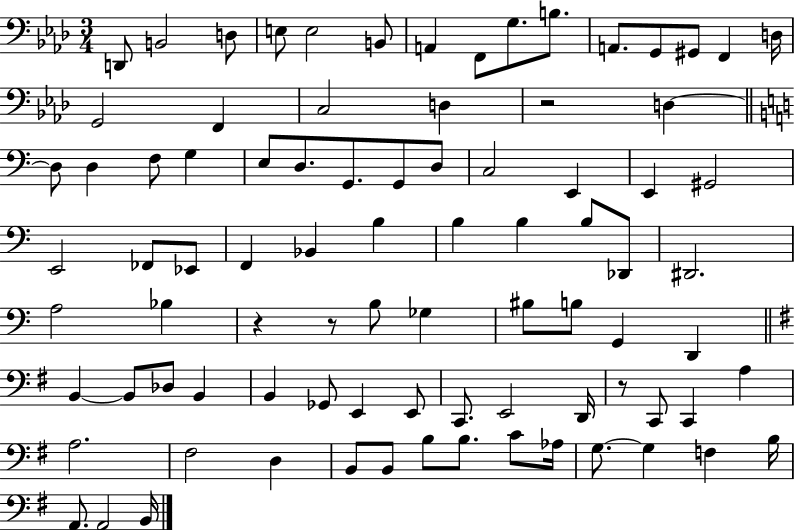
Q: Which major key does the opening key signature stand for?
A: Ab major